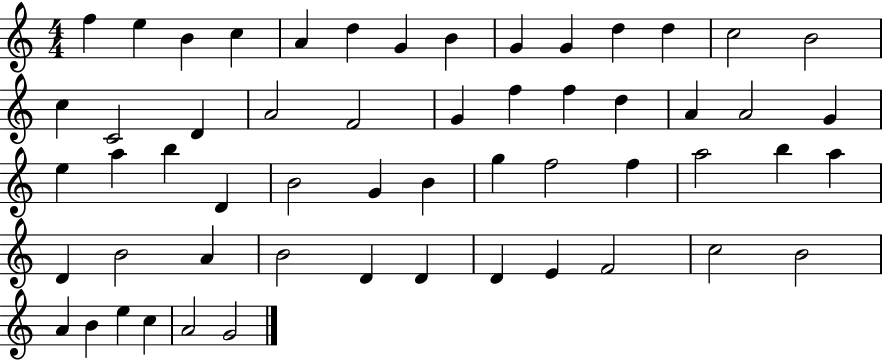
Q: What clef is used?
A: treble